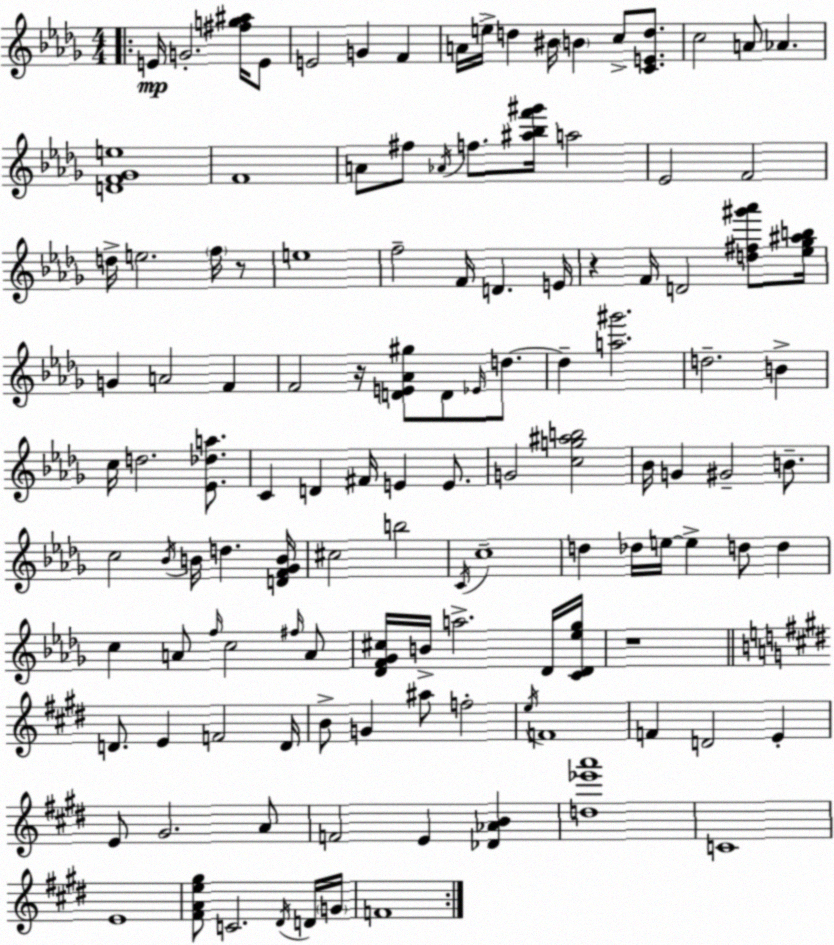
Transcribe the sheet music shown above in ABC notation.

X:1
T:
M:4/4
L:1/8
K:Bbm
|: !mp!=E/2 .=G6 [^f=g^a]/2 =E | =E4 =G2 F2 | =A/2 !accent!=e/2 =d2 ^B/2 =B2 !accent!c [C=E=d]3/2 | c4 =A _A3 |
[=DFG=e]8 | F8 | =A ^f {/_A/2} =f3/2 [^ab=f'^g']/2 =a4 | E4 F4 |
!accent!=d/2 =e6 f/2 z | =e8 | !tenuto!f4 F/2 =D3 =E/2 | z2 F/2 =D4 [=d^f^g'a'] [e_g^a=b]/2 |
=G2 =A4 F2 | F4 z/2 [=D=EA^g] =D {_E/2} =d3/2- | !tenuto!=d2 [=a^g']6 | !tenuto!=d6 !accent!=B2 |
c/2 =d6 [E_d=a]3/2 | C2 =D2 ^F/2 =E2 =E3/2 | =G4 [c=g^a=b]4 | B/2 =G2 !tenuto!^G4 !tenuto!=B3/2 |
c4 {/B/2} =B/2 =d3 [=DFG=B]/2 | ^c4 =b4 | {/C/2} !tenuto!c8 | =d2 _d/2 =e/2- !accent!=e2 =d =d2 |
c2 =A {f/2} c4 {^f/2} =A | [DFG^c]/2 !accent!=B/2 !accent!=a6 D/2 [=CDeg]/2 | z8 ||
K:E
=D3/2 E2 =F4 =D/2 | !accent!B =G2 ^a .=f4 | {/e/2} =F8 | =F2 =D4 .E2 |
E G6 A | =F4 E2 [_D_AB]2 | [=d_e'a']8 | =C8 |
E8 | [FAeg] =C6 {/D/2} =D/2 =G/2 | =F8 :|